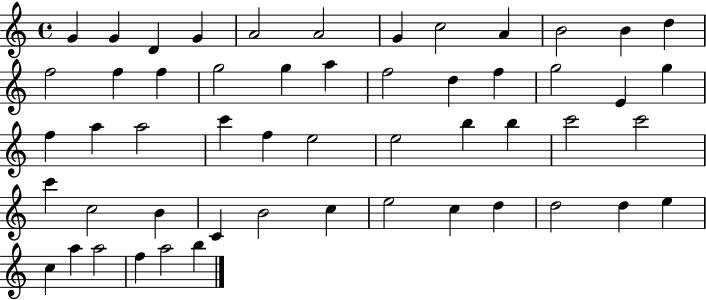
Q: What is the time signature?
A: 4/4